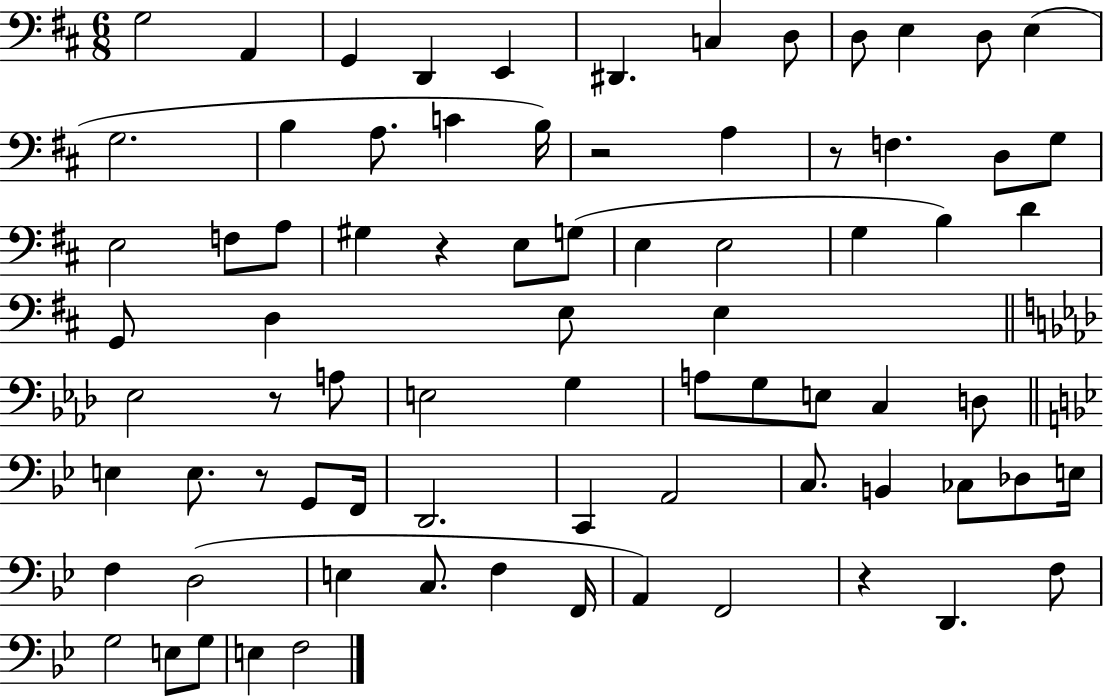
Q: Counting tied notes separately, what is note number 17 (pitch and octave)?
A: B3